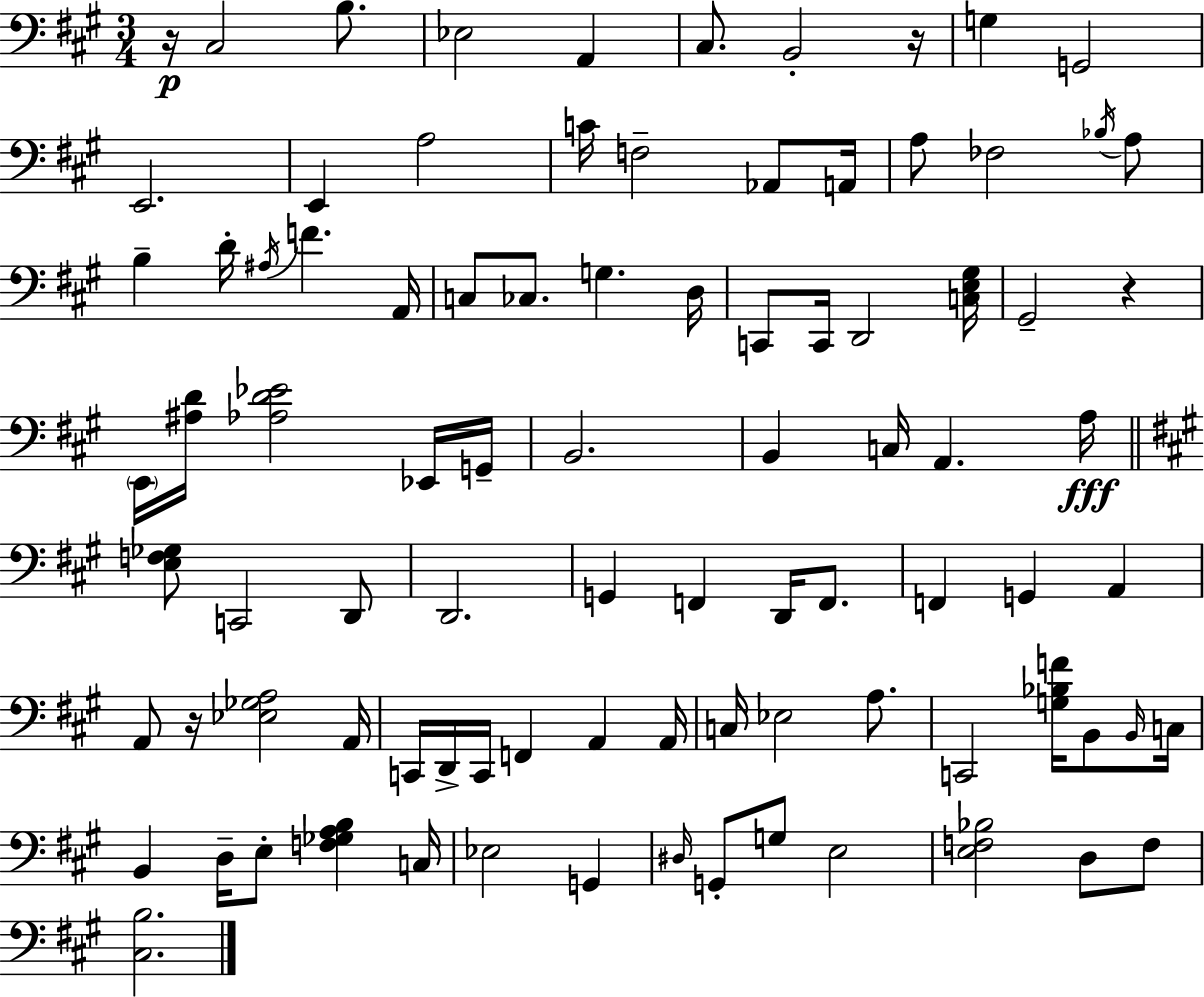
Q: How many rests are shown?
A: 4